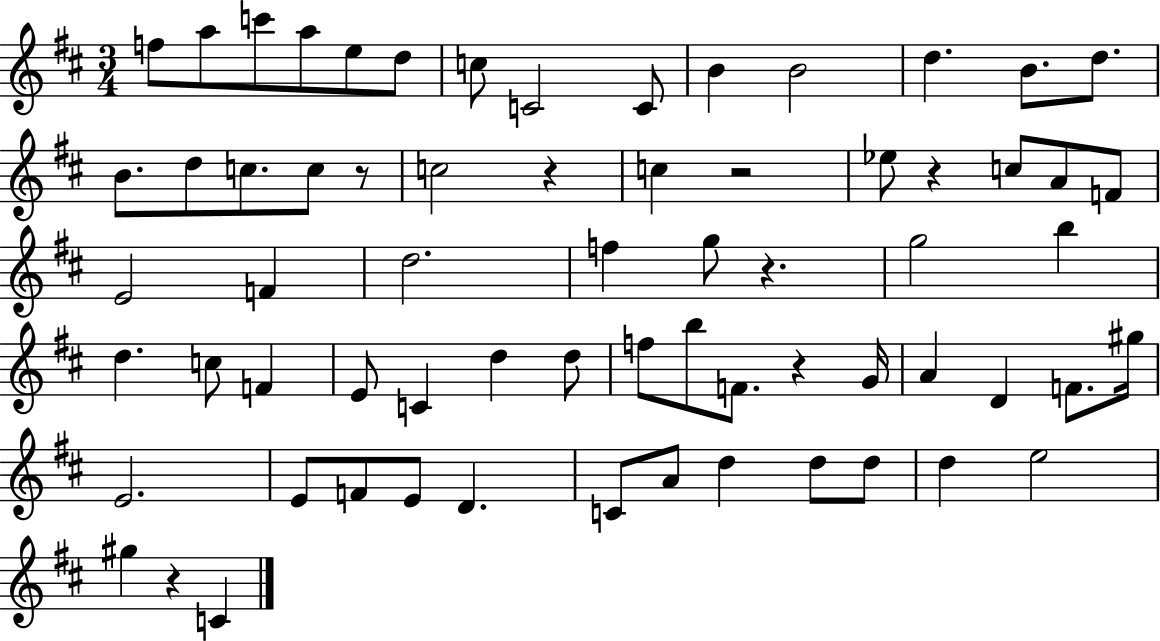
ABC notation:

X:1
T:
M:3/4
L:1/8
K:D
=f a =c' a e d | =c =C4 =C | B2 B4 | d3 B3/2 d3/2 |
B3/2 d =c3/2 =c z | =c4 z2 | =c2 z4 | _e z2 =c A =F |
E4 =F2 | d6 | =f2 g z3 | g4 b2 |
d3 =c =F2 | E =C2 d2 d | =f b =F3/2 z2 G/2 | A2 D2 =F3/2 ^g/2 |
E6 | E =F E D3 | =C A d2 d d | d2 e4 |
^g2 z2 =C2 |]